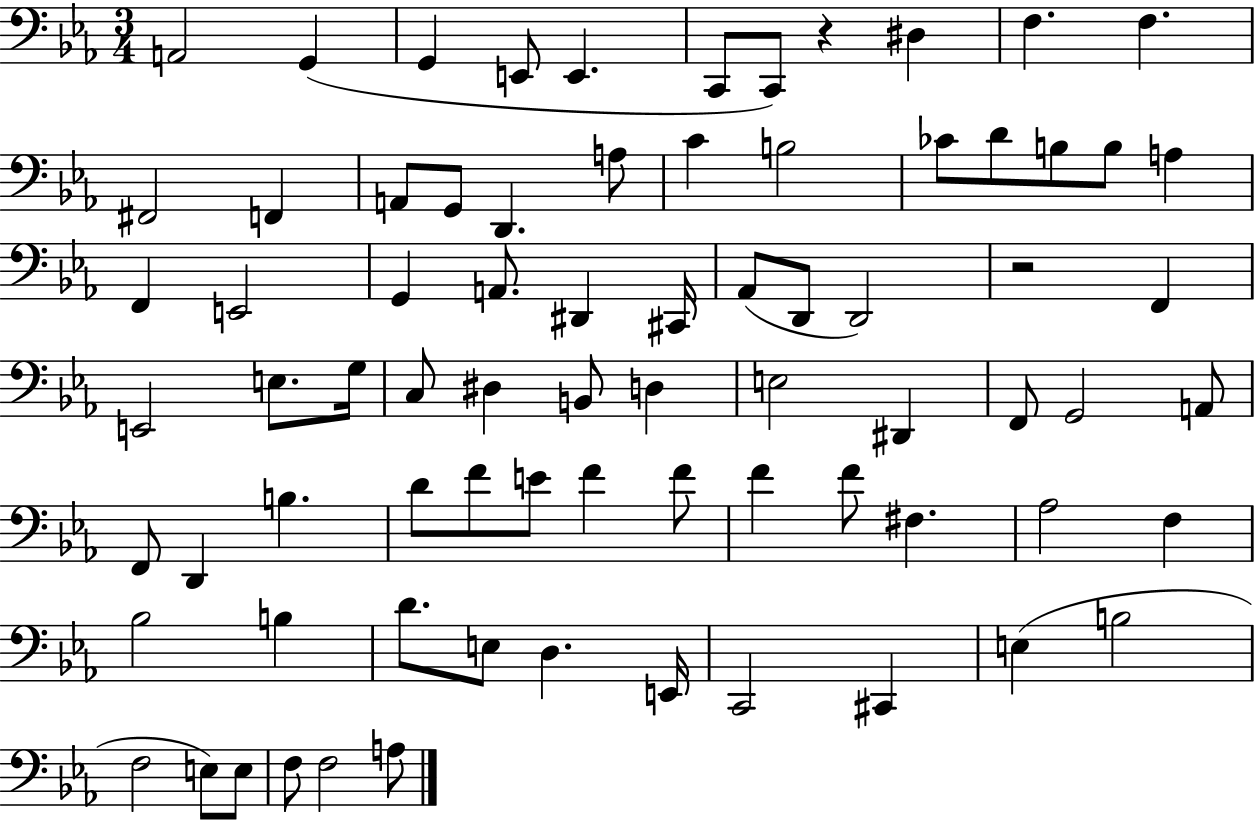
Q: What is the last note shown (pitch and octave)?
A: A3